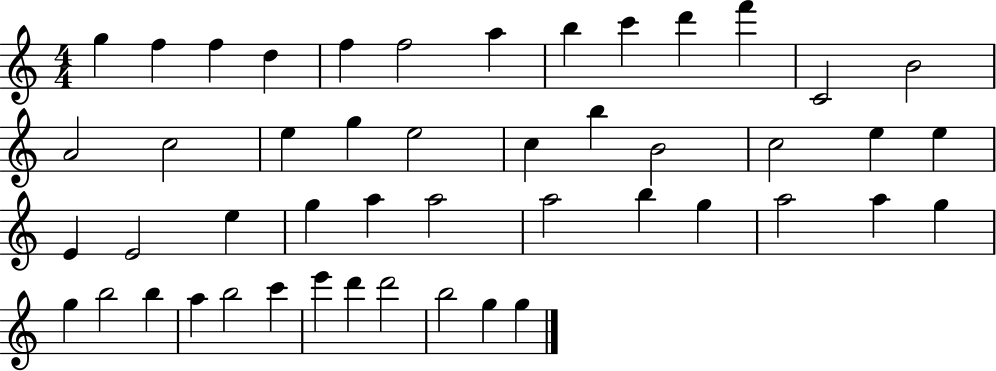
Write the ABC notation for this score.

X:1
T:
M:4/4
L:1/8
K:C
g2 f2 f2 d2 | f2 f4 a2 | b2 c'2 d'2 f'2 | C4 B4 |
A4 c4 | e2 g2 e4 | c2 b2 B4 | c4 e2 e2 |
E2 E4 e2 | g2 a2 a4 | a4 b2 g2 | a4 a2 g2 |
g2 b4 b2 | a2 b4 c'2 | e'2 d'2 d'4 | b4 g2 g2 |]